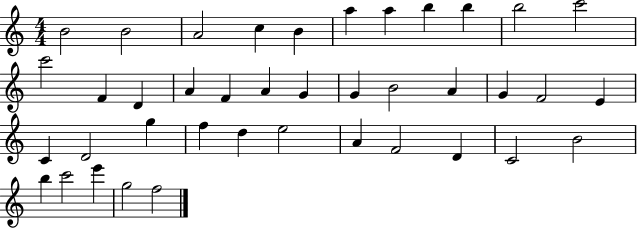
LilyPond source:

{
  \clef treble
  \numericTimeSignature
  \time 4/4
  \key c \major
  b'2 b'2 | a'2 c''4 b'4 | a''4 a''4 b''4 b''4 | b''2 c'''2 | \break c'''2 f'4 d'4 | a'4 f'4 a'4 g'4 | g'4 b'2 a'4 | g'4 f'2 e'4 | \break c'4 d'2 g''4 | f''4 d''4 e''2 | a'4 f'2 d'4 | c'2 b'2 | \break b''4 c'''2 e'''4 | g''2 f''2 | \bar "|."
}